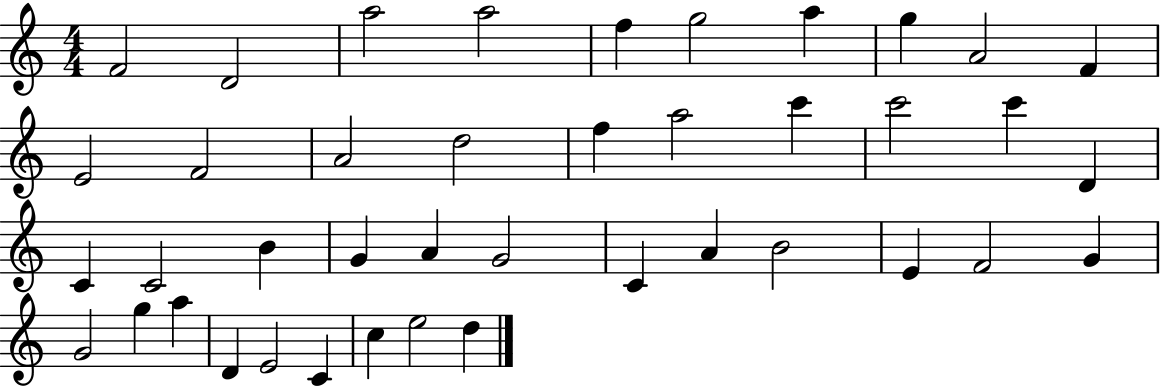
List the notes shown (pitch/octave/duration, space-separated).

F4/h D4/h A5/h A5/h F5/q G5/h A5/q G5/q A4/h F4/q E4/h F4/h A4/h D5/h F5/q A5/h C6/q C6/h C6/q D4/q C4/q C4/h B4/q G4/q A4/q G4/h C4/q A4/q B4/h E4/q F4/h G4/q G4/h G5/q A5/q D4/q E4/h C4/q C5/q E5/h D5/q